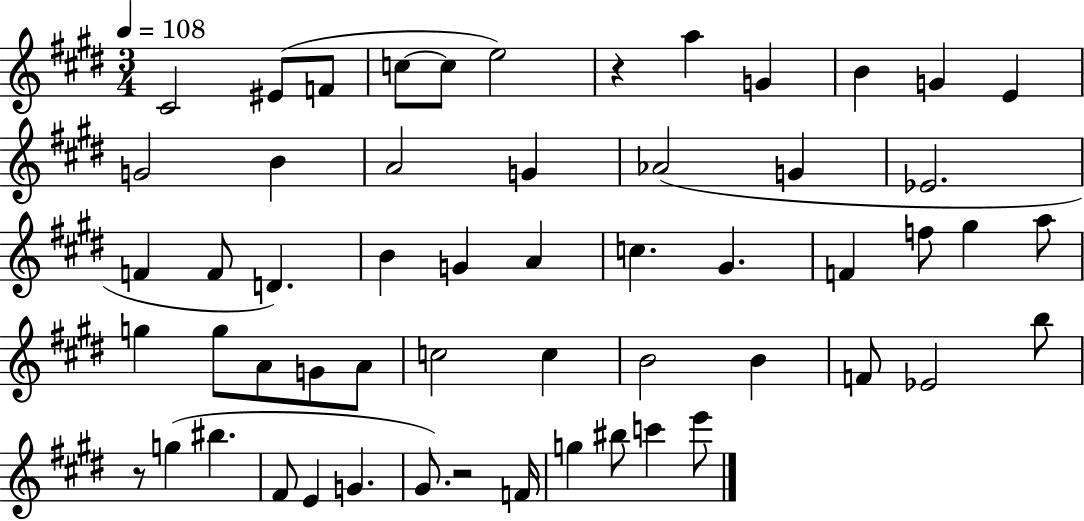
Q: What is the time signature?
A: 3/4